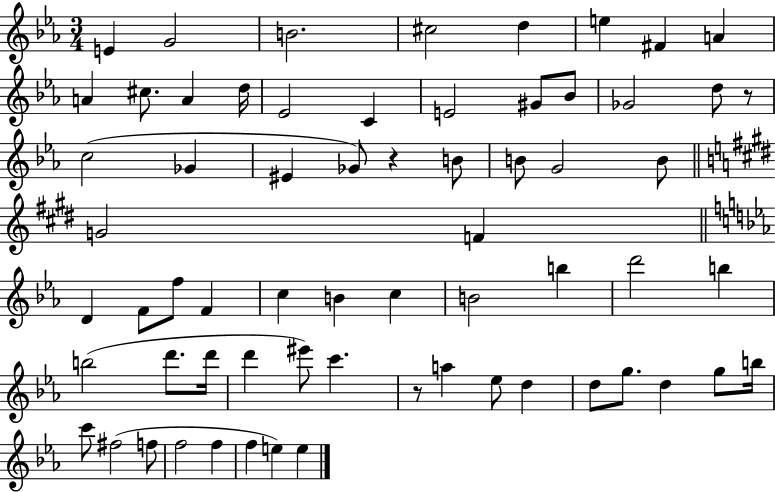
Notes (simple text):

E4/q G4/h B4/h. C#5/h D5/q E5/q F#4/q A4/q A4/q C#5/e. A4/q D5/s Eb4/h C4/q E4/h G#4/e Bb4/e Gb4/h D5/e R/e C5/h Gb4/q E#4/q Gb4/e R/q B4/e B4/e G4/h B4/e G4/h F4/q D4/q F4/e F5/e F4/q C5/q B4/q C5/q B4/h B5/q D6/h B5/q B5/h D6/e. D6/s D6/q E#6/e C6/q. R/e A5/q Eb5/e D5/q D5/e G5/e. D5/q G5/e B5/s C6/e F#5/h F5/e F5/h F5/q F5/q E5/q E5/q